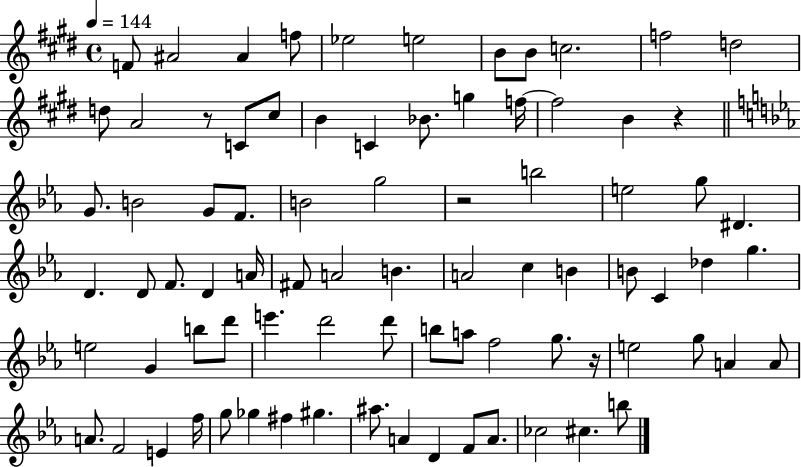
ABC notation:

X:1
T:
M:C
L:1/8
Q:1/4=144
K:E
=F ^A4 ^A2 =f | _e4 =e4 | B B =c6 | =f4 =d4 |
=d A4 z =C ^c | B2 =C2 _B3/2 =g2 =f/2- | =f4 B2 z2 ||
K:Eb
G3/2 =B4 G F3/2 | =B4 g4 | z4 =b4 | =e4 g ^D3 |
D3 D F3/2 D2 =A/2 | ^F =A4 =B3 | =A4 c2 =B2 | =B C2 _d2 g3 |
=e4 G2 =b d' | =e'3 d'4 d' | =b =a f4 g3/2 z/2 | =e4 g =A2 =A |
=A3/2 F4 =E2 f/2 | g _g2 ^f2 ^g3 | ^a3/2 =A2 D2 F =A3/2 | _c4 ^c3 =b |]